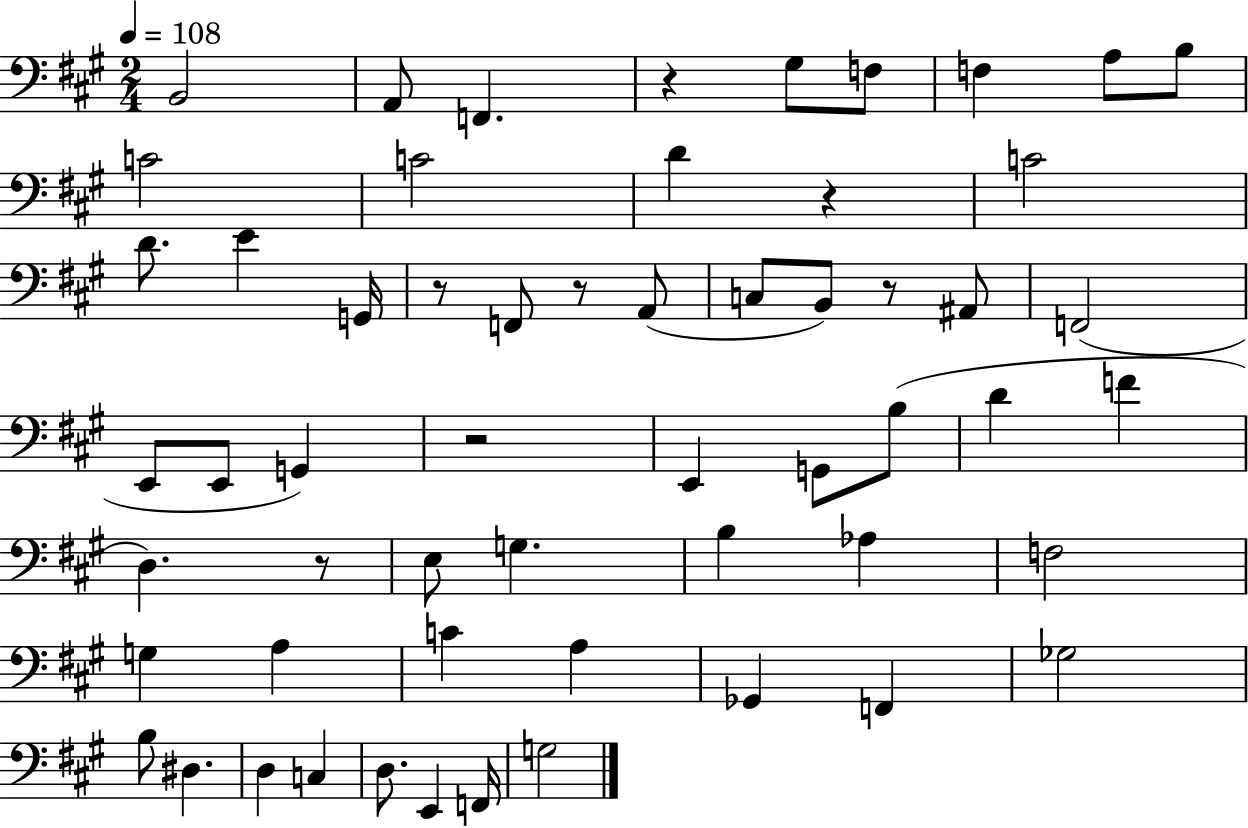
B2/h A2/e F2/q. R/q G#3/e F3/e F3/q A3/e B3/e C4/h C4/h D4/q R/q C4/h D4/e. E4/q G2/s R/e F2/e R/e A2/e C3/e B2/e R/e A#2/e F2/h E2/e E2/e G2/q R/h E2/q G2/e B3/e D4/q F4/q D3/q. R/e E3/e G3/q. B3/q Ab3/q F3/h G3/q A3/q C4/q A3/q Gb2/q F2/q Gb3/h B3/e D#3/q. D3/q C3/q D3/e. E2/q F2/s G3/h